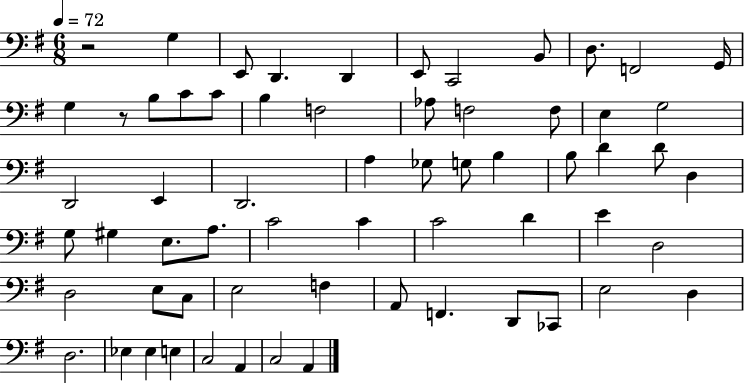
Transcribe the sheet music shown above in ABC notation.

X:1
T:
M:6/8
L:1/8
Q:1/4=72
K:G clef=bass
z4 G,2 | E,, D,,3 D,,2 | E,, C,,4 B,, | D,3/2 =F,,4 G,,/2 |
G,2 z B, C C | B,2 =F,4 | _A, =F,4 =F, | E,2 G,4 |
D,,4 E,,2 | D,,6 | A,2 _G, =G, B,2 | B, D2 D D,2 |
G, ^G,2 E,3/2 A,3/2 | C4 C2 | C4 D2 | E2 D,4 |
D,4 E, C, | E,4 =F,2 | A,, =F,,3 D,, _C,, | E,4 D,2 |
D,6 | _E,2 _E,2 =E,2 | C,4 A,,2 | C,4 A,,2 |]